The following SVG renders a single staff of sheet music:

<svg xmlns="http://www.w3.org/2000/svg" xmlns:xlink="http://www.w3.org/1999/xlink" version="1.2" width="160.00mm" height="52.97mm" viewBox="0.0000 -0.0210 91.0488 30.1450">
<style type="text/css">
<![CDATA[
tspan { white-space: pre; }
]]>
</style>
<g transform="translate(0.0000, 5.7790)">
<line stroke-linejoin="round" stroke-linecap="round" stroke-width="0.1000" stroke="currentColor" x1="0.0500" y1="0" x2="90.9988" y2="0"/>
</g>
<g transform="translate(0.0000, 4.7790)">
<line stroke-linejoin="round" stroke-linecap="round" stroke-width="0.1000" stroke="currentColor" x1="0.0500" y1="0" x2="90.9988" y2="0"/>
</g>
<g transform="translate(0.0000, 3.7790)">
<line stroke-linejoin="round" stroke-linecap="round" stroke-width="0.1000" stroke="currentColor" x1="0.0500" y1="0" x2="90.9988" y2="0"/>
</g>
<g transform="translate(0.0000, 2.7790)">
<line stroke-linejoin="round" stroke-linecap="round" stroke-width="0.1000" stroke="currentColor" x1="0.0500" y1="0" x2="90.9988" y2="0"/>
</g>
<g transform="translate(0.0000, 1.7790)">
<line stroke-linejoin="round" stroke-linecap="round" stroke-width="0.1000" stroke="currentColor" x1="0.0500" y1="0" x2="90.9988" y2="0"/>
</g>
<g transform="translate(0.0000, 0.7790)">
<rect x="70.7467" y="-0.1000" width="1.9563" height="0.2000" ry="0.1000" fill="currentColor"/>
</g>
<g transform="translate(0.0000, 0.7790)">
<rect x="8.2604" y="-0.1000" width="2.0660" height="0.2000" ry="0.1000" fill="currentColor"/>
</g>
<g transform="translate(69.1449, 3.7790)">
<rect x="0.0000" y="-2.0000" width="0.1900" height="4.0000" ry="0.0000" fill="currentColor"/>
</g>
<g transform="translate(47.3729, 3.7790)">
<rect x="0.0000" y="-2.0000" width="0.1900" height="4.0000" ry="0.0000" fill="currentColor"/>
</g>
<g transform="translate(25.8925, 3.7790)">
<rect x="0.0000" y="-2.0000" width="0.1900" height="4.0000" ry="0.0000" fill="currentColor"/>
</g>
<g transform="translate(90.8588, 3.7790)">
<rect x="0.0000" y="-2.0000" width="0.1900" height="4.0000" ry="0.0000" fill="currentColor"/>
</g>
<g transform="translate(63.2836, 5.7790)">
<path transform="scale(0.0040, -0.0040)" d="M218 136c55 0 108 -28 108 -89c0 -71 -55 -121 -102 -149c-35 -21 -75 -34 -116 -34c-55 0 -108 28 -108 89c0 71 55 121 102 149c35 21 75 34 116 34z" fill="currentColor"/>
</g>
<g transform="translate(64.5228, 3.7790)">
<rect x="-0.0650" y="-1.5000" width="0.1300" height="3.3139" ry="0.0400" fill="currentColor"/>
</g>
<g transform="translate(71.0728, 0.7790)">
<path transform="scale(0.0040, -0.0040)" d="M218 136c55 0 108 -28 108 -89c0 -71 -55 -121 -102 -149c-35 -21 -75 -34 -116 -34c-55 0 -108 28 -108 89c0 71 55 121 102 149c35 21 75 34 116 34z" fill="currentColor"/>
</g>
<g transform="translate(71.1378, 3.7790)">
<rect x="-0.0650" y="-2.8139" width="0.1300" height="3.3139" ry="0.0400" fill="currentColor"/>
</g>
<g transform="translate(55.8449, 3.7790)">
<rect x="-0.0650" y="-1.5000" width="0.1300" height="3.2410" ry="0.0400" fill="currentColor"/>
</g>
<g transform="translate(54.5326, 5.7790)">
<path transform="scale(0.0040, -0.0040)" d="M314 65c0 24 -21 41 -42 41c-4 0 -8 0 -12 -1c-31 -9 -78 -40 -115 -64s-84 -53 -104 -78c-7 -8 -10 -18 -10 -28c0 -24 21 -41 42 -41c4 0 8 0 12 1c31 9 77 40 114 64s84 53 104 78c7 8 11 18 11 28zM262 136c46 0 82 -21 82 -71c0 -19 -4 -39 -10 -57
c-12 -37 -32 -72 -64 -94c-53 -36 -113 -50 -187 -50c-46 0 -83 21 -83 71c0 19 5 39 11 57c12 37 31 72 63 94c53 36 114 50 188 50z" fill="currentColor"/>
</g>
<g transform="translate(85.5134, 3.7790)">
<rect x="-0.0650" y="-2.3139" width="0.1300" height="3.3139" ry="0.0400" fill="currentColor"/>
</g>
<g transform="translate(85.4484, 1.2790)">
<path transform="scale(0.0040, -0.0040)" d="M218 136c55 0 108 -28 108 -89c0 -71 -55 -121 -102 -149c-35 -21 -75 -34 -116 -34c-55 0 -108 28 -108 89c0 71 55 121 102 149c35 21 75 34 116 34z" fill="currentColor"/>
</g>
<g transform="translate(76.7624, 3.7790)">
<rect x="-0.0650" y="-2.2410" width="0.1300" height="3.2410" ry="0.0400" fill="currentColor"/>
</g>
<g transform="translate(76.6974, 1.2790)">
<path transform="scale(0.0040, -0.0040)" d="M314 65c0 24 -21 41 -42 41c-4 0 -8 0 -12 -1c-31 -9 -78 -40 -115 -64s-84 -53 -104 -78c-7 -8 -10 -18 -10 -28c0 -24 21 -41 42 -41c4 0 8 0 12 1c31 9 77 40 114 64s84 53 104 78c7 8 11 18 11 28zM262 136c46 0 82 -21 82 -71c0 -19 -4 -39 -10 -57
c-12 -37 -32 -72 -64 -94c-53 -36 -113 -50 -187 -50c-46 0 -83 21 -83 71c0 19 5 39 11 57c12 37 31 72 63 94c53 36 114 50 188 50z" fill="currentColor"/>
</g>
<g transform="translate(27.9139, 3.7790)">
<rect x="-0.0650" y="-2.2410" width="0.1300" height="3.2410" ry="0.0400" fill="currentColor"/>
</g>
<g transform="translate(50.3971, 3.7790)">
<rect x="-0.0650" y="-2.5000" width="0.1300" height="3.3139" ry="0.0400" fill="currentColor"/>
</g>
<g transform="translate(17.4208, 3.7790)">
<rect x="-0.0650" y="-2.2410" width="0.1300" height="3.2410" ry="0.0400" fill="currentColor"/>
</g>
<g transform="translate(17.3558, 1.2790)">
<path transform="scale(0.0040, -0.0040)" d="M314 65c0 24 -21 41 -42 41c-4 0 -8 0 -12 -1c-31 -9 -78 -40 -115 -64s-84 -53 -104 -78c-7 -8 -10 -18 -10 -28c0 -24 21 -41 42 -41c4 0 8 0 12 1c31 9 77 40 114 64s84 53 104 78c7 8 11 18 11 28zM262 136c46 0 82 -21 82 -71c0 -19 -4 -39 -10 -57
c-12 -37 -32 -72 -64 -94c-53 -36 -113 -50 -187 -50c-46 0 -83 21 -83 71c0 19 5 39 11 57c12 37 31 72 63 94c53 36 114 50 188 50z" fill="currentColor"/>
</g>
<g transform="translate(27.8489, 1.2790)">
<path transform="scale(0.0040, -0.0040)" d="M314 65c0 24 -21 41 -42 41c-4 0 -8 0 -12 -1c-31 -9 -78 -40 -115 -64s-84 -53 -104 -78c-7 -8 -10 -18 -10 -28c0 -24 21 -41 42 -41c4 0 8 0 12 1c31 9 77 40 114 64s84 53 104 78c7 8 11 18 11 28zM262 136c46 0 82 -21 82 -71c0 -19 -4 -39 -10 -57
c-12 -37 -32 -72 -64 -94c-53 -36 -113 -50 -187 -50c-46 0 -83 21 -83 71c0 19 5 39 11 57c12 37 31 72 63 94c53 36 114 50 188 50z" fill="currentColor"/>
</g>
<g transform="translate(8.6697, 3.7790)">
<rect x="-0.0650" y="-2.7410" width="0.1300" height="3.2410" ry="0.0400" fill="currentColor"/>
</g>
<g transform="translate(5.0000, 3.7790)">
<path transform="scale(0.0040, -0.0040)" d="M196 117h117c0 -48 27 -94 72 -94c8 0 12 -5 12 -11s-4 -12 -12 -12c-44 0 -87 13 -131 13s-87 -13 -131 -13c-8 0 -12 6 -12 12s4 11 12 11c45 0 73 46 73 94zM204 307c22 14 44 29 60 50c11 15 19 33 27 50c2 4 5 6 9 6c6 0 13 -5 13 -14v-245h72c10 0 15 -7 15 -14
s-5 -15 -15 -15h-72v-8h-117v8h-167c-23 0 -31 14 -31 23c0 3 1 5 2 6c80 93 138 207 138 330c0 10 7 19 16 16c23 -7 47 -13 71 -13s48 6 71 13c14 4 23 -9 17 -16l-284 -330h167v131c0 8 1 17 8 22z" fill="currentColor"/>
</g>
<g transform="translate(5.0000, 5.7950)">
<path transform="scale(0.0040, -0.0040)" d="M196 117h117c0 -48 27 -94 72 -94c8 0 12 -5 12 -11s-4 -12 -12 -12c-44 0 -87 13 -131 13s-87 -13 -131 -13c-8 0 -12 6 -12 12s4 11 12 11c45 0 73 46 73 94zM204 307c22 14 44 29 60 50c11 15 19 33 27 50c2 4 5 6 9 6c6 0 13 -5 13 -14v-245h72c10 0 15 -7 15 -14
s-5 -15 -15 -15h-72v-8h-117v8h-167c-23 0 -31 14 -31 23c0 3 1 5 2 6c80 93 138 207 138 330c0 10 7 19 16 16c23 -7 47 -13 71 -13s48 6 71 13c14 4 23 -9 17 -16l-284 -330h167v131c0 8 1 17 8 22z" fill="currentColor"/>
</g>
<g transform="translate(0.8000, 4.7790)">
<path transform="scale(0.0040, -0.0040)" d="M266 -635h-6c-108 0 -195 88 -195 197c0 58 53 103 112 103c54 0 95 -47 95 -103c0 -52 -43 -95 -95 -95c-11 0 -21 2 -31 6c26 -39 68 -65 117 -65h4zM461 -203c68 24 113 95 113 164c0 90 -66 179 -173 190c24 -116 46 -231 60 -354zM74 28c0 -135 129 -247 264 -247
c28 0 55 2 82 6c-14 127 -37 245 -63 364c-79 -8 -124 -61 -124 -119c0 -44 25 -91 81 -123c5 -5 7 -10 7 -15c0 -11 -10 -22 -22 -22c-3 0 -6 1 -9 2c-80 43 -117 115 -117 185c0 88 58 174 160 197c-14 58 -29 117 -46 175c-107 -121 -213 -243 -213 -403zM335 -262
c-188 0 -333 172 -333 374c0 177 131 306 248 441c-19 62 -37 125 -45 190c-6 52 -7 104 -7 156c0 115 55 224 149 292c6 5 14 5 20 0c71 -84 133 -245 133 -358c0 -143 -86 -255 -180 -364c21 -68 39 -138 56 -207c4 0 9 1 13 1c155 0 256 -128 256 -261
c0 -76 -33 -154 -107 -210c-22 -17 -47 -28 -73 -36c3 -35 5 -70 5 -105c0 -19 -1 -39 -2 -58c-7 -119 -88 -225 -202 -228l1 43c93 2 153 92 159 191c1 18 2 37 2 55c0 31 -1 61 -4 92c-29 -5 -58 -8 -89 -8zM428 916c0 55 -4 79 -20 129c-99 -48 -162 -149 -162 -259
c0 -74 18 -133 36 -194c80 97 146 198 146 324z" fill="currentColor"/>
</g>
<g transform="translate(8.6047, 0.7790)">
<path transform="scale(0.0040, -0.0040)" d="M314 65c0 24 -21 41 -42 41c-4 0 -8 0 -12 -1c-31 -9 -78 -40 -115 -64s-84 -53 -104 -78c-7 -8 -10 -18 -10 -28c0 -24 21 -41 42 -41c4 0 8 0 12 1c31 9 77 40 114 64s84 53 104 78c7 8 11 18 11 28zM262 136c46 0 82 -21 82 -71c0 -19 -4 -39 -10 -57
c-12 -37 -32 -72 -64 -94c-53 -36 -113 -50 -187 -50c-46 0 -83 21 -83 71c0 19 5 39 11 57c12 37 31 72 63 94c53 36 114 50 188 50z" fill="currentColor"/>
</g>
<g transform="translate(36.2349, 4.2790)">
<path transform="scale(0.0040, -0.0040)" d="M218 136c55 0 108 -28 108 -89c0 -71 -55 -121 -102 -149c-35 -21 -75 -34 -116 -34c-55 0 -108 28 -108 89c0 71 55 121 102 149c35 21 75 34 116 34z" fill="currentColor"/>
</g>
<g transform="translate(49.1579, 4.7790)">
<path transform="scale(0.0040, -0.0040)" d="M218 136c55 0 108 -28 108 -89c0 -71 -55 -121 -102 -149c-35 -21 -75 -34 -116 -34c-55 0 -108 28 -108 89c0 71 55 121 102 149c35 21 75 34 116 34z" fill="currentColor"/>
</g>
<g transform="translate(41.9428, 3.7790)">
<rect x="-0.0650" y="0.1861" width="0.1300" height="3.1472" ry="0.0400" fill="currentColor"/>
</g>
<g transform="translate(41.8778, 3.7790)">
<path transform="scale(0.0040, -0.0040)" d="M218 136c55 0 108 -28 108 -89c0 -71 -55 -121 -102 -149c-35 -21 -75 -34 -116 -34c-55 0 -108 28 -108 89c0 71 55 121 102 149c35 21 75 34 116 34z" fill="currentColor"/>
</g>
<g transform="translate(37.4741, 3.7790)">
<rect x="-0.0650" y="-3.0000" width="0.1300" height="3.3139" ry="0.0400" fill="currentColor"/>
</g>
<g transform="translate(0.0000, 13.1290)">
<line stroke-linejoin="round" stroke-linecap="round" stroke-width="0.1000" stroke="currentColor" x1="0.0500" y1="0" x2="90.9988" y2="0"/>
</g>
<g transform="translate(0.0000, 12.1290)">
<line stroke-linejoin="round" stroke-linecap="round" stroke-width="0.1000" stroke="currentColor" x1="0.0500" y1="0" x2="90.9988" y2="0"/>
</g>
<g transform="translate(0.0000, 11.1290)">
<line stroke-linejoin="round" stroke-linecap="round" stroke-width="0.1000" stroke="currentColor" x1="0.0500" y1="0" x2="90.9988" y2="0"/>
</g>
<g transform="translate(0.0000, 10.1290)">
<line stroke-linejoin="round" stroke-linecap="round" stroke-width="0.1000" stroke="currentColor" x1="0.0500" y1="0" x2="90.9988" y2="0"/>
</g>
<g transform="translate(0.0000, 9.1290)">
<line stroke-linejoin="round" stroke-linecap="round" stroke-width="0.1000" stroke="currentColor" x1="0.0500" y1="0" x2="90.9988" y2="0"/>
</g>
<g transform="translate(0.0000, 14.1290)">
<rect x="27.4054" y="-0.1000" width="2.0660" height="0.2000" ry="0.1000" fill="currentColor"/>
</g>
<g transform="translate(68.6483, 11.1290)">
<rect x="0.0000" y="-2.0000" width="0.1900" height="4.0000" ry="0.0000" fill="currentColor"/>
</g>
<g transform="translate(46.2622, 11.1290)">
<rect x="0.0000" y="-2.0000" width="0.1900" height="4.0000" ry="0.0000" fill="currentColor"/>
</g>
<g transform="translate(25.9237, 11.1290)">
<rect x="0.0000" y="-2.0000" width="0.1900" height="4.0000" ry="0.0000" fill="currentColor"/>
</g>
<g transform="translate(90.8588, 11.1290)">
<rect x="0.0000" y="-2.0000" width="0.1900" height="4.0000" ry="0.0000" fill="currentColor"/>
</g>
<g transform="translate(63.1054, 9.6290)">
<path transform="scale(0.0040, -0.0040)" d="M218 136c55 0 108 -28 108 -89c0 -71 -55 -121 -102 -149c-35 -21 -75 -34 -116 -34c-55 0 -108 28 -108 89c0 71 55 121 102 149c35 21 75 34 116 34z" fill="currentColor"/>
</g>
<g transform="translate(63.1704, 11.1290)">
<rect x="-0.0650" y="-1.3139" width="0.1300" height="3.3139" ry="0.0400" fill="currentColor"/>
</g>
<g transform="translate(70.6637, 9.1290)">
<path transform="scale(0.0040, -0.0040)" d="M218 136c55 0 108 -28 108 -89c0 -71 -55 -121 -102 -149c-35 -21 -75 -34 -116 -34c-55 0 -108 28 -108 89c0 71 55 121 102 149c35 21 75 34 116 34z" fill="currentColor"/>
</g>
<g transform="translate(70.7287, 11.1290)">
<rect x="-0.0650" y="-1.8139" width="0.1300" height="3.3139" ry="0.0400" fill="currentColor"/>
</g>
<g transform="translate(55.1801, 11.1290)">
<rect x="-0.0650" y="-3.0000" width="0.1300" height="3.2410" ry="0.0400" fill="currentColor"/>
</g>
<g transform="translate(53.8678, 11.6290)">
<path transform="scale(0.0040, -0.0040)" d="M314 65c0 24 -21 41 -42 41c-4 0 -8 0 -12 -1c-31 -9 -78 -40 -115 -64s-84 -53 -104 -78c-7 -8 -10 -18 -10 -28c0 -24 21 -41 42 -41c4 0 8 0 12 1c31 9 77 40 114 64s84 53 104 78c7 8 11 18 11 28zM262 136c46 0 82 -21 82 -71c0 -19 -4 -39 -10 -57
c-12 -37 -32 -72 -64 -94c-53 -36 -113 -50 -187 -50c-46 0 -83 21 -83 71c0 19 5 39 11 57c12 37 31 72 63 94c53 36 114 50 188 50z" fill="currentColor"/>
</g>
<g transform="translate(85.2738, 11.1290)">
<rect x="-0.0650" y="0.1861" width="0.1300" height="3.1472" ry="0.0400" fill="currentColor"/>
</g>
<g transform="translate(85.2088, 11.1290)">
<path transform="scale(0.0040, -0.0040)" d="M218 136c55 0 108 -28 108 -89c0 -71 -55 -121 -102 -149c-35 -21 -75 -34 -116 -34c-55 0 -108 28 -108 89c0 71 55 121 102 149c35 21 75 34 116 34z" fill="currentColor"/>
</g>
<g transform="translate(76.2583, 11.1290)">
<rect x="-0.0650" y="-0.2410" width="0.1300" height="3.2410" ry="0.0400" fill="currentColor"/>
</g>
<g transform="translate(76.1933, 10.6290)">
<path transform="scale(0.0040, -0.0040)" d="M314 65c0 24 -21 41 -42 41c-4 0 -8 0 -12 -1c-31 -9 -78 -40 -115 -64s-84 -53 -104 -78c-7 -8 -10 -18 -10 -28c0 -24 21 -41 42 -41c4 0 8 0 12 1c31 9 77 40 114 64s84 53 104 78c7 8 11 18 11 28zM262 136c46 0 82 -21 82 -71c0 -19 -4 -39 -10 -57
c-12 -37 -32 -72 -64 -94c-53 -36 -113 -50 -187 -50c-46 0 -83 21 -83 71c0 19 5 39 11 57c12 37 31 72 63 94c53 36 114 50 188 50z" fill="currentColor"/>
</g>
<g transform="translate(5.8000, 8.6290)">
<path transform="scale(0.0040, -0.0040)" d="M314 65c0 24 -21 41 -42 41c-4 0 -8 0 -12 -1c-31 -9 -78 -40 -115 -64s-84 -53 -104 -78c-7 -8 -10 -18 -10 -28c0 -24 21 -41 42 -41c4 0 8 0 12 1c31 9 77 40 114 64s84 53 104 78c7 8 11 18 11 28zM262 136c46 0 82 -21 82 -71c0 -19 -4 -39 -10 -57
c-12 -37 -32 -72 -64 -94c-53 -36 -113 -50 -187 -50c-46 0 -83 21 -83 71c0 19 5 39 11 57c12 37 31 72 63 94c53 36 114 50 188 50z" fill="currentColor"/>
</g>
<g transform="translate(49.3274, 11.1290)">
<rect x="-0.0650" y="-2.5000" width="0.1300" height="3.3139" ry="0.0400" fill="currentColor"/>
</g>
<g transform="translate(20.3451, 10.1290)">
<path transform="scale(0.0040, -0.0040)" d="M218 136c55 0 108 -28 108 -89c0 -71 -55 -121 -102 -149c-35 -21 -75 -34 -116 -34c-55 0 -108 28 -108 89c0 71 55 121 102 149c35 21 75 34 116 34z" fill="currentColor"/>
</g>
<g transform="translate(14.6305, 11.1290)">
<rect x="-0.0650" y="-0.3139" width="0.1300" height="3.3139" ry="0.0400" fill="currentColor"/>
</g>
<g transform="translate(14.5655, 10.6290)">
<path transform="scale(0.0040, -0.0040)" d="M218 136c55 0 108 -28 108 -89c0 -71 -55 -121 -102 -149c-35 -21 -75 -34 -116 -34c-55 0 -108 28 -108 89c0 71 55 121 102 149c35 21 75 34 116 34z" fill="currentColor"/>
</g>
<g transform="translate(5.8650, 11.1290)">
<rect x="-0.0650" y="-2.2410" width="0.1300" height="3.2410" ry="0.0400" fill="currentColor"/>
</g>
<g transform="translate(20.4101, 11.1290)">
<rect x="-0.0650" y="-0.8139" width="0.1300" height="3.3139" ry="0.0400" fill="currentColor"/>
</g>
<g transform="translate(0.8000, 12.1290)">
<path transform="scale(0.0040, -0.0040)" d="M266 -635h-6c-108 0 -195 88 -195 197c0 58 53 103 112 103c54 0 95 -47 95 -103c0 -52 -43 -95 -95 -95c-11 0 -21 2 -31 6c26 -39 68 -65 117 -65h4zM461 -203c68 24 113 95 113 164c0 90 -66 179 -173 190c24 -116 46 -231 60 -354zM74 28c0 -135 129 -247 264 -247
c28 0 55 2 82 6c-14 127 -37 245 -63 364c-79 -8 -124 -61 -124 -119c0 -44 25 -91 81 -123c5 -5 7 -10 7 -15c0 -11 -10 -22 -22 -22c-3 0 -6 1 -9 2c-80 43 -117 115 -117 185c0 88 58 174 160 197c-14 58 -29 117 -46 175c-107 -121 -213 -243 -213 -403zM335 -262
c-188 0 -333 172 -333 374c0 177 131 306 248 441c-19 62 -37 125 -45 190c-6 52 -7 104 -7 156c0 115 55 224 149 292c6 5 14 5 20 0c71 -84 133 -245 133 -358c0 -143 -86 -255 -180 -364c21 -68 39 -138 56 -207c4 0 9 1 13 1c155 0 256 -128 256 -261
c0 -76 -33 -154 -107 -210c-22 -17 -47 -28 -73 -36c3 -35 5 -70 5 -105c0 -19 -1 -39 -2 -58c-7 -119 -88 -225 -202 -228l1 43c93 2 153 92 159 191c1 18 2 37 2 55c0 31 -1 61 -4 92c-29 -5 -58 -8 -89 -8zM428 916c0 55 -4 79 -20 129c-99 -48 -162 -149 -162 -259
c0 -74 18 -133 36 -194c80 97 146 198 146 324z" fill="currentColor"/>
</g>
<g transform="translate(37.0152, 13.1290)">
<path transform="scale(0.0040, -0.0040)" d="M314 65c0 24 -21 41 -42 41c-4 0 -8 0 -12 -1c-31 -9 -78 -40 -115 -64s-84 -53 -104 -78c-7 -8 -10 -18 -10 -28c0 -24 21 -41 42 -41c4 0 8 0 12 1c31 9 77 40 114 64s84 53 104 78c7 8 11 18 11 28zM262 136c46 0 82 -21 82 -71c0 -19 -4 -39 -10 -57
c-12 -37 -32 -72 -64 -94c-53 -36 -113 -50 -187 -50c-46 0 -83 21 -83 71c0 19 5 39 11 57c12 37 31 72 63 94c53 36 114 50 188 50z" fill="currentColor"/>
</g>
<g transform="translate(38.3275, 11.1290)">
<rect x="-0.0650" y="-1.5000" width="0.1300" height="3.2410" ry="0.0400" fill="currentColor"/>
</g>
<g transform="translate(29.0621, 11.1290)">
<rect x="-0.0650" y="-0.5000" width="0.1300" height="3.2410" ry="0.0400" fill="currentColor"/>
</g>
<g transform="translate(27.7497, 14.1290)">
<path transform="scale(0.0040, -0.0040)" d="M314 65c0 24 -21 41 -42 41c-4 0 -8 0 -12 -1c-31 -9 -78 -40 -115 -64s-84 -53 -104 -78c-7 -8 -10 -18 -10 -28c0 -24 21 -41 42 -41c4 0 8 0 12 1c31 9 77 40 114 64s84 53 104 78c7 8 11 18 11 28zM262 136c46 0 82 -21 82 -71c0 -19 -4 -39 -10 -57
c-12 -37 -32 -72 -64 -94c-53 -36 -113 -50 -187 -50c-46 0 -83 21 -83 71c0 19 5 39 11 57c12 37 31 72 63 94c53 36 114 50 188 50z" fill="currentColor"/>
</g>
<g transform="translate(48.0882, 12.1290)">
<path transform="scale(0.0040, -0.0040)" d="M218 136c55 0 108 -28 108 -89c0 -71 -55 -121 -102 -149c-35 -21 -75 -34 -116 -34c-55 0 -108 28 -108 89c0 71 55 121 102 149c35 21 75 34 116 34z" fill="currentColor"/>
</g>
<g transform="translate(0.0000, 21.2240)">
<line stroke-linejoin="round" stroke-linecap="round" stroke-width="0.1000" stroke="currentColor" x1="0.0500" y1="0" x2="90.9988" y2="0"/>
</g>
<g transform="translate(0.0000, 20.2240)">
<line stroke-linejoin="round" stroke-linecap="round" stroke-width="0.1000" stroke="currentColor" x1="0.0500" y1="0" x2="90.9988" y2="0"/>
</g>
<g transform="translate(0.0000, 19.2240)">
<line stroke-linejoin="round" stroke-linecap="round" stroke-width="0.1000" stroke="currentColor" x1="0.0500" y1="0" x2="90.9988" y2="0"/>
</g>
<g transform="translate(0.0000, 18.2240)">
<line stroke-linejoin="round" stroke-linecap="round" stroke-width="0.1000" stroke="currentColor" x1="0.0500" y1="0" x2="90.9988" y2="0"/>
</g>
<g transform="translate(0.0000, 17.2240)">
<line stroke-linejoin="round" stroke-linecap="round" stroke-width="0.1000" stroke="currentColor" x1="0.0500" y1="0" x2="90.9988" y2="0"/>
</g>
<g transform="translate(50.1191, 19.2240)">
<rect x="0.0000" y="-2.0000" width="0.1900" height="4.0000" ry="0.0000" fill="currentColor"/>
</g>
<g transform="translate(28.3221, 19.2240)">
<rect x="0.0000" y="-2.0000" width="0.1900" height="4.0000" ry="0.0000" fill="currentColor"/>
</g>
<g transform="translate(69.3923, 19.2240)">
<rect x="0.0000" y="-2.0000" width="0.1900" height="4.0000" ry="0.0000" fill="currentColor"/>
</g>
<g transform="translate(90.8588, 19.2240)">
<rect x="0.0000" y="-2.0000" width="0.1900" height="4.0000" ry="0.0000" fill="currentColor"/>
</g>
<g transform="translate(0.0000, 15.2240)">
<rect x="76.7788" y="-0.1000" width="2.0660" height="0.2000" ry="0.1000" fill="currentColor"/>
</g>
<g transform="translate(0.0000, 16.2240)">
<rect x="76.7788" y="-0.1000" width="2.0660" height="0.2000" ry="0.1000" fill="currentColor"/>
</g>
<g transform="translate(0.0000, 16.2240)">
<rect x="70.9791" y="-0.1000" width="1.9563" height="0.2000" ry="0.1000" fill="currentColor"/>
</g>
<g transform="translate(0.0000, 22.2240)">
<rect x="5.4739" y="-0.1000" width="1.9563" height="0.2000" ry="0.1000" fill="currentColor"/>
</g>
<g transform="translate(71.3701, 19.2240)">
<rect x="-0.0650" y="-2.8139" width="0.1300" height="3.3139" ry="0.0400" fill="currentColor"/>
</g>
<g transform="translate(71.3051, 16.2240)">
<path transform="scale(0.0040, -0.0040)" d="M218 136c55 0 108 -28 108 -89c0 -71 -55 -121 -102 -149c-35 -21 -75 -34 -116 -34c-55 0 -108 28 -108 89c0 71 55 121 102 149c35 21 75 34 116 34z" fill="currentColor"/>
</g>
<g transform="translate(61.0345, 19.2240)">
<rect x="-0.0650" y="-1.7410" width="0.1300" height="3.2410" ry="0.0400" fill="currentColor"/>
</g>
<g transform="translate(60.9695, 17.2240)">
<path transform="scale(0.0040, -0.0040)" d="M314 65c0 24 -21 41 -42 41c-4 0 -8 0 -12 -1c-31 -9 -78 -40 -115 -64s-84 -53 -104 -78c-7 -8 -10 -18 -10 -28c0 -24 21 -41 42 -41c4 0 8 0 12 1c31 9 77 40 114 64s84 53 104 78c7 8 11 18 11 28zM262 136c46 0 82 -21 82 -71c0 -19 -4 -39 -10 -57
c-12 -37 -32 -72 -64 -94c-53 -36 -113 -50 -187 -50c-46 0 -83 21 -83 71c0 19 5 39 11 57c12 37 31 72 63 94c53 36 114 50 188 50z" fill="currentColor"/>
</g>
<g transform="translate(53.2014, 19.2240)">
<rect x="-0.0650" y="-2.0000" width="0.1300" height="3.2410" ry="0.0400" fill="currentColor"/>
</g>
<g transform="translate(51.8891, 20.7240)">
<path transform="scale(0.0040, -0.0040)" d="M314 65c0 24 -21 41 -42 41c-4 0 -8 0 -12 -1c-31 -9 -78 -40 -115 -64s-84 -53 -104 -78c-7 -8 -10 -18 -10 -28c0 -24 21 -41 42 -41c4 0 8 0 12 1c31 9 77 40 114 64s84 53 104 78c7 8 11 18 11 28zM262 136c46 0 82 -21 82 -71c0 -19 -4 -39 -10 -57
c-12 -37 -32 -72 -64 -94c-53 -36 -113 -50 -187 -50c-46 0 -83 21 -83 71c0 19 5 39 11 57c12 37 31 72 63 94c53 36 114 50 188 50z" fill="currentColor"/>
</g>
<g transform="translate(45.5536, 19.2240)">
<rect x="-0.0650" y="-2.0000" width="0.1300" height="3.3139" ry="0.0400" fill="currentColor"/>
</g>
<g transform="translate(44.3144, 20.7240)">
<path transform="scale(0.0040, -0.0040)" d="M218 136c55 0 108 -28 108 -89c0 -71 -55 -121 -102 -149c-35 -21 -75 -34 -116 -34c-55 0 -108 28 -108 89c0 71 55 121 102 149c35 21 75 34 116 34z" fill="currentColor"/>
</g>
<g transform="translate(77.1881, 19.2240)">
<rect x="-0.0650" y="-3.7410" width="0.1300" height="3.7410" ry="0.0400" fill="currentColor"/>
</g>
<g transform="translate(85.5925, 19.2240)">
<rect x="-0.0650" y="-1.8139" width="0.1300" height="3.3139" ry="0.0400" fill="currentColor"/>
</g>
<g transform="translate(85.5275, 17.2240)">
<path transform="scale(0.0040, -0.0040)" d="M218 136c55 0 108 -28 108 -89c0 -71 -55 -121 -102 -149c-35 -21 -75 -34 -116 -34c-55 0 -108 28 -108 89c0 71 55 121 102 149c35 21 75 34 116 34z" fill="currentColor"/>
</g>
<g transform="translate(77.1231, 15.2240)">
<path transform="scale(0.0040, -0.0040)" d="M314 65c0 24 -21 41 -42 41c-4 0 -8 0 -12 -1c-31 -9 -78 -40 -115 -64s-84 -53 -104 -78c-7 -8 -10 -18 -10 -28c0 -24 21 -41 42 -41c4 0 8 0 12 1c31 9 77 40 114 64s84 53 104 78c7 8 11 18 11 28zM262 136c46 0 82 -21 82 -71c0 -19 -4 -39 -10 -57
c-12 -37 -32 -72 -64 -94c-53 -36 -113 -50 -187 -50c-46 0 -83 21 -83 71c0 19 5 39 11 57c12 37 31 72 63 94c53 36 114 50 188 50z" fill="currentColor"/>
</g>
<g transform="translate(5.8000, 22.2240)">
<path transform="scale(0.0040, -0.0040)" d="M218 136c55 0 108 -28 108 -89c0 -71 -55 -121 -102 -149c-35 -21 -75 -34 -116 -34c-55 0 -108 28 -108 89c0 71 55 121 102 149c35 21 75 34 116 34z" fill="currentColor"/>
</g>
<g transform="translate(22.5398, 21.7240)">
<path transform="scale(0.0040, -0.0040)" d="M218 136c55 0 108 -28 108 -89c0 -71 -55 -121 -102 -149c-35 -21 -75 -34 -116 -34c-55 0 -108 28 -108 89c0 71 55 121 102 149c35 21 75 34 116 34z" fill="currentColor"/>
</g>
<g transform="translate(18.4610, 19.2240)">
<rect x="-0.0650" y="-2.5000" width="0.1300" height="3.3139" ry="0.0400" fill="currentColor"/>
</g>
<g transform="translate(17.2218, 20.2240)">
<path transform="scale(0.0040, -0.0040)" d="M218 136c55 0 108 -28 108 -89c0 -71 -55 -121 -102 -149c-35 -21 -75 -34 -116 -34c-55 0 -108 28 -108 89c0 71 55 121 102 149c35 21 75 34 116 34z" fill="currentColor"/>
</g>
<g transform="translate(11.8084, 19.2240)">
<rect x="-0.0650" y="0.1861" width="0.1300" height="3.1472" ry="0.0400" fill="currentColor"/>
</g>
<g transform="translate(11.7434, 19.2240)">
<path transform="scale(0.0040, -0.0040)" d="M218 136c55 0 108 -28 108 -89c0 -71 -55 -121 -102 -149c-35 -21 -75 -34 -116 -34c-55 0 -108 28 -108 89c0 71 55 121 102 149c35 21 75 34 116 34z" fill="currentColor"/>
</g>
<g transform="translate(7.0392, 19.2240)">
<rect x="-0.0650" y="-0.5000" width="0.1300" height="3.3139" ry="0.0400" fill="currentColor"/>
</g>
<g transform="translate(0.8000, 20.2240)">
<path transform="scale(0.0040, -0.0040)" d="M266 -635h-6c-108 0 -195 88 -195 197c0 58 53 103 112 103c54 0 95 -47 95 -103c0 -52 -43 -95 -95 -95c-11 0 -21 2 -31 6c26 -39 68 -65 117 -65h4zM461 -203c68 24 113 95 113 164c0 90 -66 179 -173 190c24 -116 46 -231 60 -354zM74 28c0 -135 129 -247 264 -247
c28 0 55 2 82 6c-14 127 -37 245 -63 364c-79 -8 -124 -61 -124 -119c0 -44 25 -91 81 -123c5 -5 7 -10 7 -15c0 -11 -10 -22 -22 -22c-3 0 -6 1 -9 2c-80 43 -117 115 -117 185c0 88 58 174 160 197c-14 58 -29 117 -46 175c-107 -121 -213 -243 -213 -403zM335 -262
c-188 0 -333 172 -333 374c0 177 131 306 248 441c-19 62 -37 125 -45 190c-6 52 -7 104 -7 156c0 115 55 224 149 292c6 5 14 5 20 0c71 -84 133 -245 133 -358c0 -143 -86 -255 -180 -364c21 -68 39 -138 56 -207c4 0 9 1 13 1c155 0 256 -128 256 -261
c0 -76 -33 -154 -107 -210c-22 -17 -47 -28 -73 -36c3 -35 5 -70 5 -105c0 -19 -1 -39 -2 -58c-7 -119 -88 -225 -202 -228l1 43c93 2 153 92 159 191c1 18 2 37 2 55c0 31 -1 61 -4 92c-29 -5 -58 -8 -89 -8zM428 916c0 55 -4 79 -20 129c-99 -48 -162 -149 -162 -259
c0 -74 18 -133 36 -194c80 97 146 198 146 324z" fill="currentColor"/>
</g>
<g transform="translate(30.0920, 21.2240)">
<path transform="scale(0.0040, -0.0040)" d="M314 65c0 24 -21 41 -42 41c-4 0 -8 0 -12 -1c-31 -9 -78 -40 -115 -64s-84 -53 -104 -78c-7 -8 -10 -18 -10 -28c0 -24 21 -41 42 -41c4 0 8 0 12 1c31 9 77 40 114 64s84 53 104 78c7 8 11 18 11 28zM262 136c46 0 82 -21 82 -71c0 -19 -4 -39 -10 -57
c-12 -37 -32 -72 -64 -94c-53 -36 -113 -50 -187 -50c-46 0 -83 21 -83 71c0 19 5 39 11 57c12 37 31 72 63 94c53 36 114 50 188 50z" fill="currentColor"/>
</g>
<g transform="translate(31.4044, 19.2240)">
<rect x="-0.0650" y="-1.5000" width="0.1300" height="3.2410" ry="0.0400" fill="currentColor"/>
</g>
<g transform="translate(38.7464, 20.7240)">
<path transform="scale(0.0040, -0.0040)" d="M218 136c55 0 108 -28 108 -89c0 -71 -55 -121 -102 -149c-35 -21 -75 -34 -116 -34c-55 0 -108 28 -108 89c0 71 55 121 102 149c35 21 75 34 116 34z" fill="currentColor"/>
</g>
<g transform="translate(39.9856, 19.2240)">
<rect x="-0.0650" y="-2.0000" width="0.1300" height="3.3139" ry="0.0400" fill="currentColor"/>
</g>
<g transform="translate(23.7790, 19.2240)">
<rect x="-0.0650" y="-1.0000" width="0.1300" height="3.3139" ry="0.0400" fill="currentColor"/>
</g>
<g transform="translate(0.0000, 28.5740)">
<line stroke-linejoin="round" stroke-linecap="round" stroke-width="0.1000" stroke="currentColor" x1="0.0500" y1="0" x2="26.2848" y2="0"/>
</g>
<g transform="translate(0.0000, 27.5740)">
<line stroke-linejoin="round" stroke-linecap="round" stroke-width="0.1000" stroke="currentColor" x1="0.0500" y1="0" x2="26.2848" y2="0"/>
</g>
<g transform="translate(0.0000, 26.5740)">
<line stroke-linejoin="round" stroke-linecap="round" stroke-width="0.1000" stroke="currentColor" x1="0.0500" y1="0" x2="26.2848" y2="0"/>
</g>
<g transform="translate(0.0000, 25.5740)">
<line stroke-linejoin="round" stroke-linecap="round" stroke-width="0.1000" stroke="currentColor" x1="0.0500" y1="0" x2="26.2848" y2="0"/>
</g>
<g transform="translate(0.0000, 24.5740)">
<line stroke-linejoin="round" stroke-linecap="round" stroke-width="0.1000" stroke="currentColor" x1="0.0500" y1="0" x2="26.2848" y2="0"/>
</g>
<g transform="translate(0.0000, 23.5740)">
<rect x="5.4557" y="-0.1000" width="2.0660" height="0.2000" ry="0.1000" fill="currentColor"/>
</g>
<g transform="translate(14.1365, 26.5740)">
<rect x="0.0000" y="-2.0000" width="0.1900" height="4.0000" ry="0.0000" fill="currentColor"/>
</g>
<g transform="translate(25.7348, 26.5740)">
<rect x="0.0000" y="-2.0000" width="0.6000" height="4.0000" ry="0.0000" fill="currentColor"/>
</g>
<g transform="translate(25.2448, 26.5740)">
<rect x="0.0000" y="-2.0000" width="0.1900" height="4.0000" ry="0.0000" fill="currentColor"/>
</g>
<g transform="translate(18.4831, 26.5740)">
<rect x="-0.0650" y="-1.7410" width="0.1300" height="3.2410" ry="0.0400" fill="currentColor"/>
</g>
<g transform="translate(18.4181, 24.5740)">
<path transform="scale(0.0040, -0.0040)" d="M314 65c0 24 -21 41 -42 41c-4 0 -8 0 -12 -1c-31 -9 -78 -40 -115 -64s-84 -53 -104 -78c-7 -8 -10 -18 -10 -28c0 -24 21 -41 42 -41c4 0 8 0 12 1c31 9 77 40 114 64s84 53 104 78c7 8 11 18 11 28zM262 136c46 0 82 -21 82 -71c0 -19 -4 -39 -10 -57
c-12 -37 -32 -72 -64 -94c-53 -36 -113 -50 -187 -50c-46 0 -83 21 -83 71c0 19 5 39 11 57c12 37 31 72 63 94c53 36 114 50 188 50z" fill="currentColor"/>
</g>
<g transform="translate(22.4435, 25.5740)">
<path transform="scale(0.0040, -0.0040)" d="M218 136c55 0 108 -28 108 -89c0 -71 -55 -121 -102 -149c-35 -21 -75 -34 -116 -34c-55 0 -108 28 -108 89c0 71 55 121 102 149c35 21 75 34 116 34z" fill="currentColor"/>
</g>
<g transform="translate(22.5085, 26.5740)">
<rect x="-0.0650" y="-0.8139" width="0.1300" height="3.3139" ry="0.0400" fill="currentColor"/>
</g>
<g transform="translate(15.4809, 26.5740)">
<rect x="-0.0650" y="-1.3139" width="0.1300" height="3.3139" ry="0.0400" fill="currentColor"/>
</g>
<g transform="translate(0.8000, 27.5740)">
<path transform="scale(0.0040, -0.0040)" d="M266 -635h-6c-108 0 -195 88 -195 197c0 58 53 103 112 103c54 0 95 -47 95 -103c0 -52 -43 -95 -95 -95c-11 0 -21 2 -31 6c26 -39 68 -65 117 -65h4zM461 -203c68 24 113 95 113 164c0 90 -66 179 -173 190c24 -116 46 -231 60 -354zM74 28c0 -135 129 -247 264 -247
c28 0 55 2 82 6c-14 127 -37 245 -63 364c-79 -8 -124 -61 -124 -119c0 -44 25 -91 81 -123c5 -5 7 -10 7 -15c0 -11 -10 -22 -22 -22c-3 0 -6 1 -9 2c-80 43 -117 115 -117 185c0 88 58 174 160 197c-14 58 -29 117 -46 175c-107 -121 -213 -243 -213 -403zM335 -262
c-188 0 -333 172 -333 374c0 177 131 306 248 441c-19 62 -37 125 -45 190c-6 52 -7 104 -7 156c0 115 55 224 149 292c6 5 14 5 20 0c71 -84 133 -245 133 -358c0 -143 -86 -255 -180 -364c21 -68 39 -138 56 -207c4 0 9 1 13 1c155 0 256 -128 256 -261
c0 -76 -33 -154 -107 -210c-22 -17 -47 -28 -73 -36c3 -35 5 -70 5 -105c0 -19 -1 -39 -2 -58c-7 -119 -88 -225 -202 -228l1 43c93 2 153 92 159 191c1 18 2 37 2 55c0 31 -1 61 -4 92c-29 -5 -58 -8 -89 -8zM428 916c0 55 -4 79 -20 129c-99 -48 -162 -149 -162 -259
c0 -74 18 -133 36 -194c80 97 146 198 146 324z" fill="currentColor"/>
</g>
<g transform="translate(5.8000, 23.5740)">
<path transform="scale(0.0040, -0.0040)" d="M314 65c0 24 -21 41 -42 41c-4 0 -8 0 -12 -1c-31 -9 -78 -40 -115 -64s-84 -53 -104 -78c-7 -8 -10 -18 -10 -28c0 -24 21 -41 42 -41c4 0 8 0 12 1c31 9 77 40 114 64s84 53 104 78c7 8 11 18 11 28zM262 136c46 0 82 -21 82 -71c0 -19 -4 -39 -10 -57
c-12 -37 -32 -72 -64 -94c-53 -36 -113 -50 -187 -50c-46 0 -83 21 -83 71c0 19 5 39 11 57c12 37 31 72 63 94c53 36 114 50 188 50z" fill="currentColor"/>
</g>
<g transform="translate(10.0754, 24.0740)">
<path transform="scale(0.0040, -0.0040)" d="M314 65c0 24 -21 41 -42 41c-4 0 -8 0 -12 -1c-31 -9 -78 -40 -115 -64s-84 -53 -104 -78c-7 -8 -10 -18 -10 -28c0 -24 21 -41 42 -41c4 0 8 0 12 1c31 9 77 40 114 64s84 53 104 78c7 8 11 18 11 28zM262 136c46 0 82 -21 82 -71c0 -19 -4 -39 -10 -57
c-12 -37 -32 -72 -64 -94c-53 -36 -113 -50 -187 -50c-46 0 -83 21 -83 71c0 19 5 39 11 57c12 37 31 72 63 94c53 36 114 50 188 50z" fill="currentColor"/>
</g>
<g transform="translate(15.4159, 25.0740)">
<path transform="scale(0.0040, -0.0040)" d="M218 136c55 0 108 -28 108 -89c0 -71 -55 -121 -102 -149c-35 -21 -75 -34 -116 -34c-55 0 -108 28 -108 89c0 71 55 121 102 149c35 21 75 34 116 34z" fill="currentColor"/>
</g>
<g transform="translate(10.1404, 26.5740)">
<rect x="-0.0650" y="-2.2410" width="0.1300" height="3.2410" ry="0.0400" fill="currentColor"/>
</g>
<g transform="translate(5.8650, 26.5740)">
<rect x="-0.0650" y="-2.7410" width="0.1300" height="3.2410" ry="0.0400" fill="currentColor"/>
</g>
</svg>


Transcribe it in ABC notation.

X:1
T:
M:4/4
L:1/8
K:C
a4 g4 | g4 A2 B2 | G2 E4 E2 | a2 g4 g2 |
g4 c2 d2 | C4 E4 | G2 A4 e2 | f2 c4 B2 |
C2 B2 G2 D2 | E4 F2 F2 | F4 f4 | a2 c'4 f2 |
a4 g4 | e2 f4 d2 |]